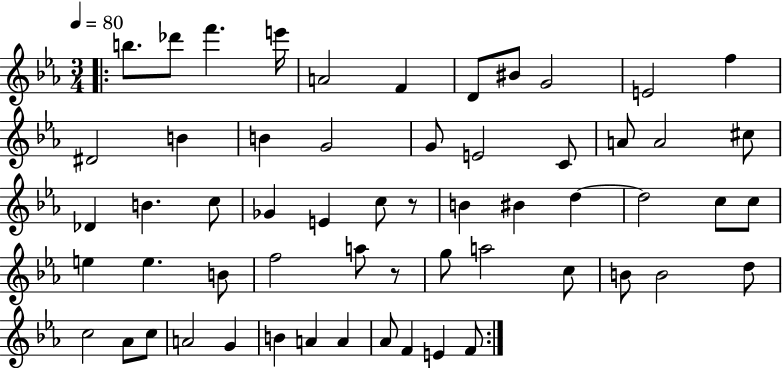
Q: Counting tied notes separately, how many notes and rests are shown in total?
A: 58